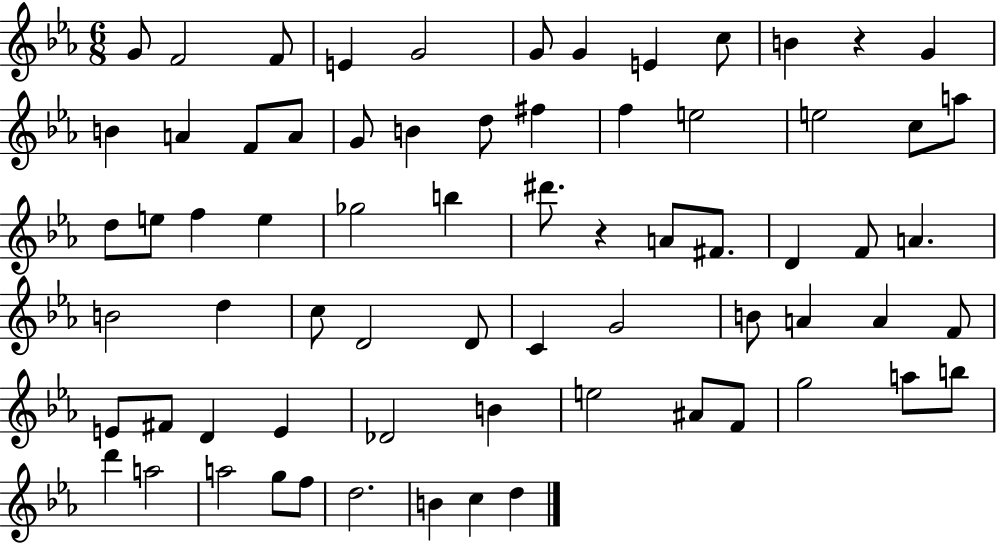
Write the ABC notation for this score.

X:1
T:
M:6/8
L:1/8
K:Eb
G F4 F | =E2 G4 | G G2 =E2 c | =B2 z2 G2 |
=B2 =A2 F =A | G =B2 d ^f2 | f2 =e4 | =e4 c =a |
d =e f2 =e2 | _g4 =b2 | ^d'3/2 z2 =A ^F3/2 | D2 F =A3 |
=B4 d2 | c D4 D | C2 G4 | =B =A2 =A2 F |
=E ^F D2 =E2 | _D4 =B2 | =e4 ^A F | g4 =a =b |
d'2 =a4 | =a4 g f | d6 | =B2 c2 d2 |]